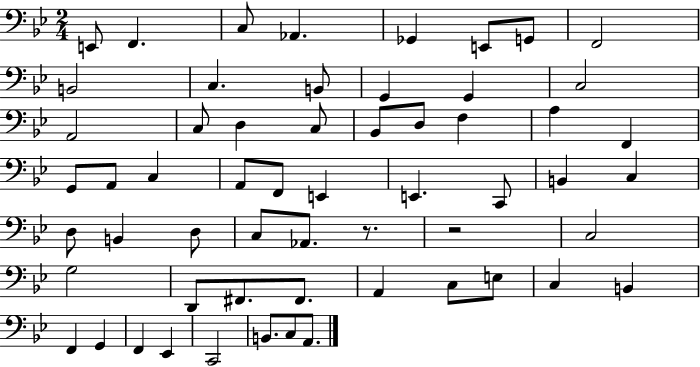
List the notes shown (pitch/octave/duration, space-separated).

E2/e F2/q. C3/e Ab2/q. Gb2/q E2/e G2/e F2/h B2/h C3/q. B2/e G2/q G2/q C3/h A2/h C3/e D3/q C3/e Bb2/e D3/e F3/q A3/q F2/q G2/e A2/e C3/q A2/e F2/e E2/q E2/q. C2/e B2/q C3/q D3/e B2/q D3/e C3/e Ab2/e. R/e. R/h C3/h G3/h D2/e F#2/e. F#2/e. A2/q C3/e E3/e C3/q B2/q F2/q G2/q F2/q Eb2/q C2/h B2/e. C3/e A2/e.